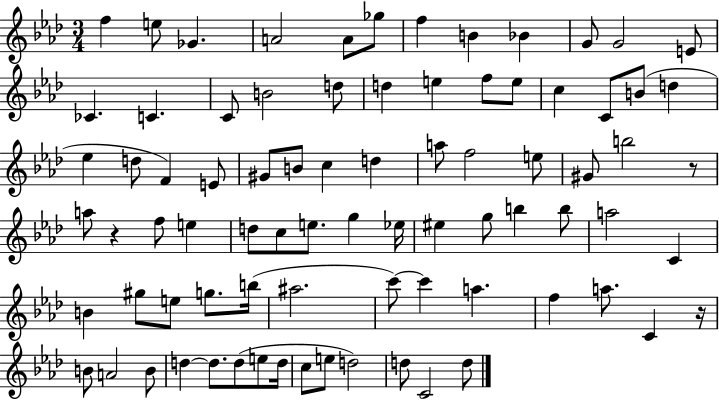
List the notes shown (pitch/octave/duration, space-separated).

F5/q E5/e Gb4/q. A4/h A4/e Gb5/e F5/q B4/q Bb4/q G4/e G4/h E4/e Cb4/q. C4/q. C4/e B4/h D5/e D5/q E5/q F5/e E5/e C5/q C4/e B4/e D5/q Eb5/q D5/e F4/q E4/e G#4/e B4/e C5/q D5/q A5/e F5/h E5/e G#4/e B5/h R/e A5/e R/q F5/e E5/q D5/e C5/e E5/e. G5/q Eb5/s E#5/q G5/e B5/q B5/e A5/h C4/q B4/q G#5/e E5/e G5/e. B5/s A#5/h. C6/e C6/q A5/q. F5/q A5/e. C4/q R/s B4/e A4/h B4/e D5/q D5/e. D5/e E5/e D5/s C5/e E5/e D5/h D5/e C4/h D5/e